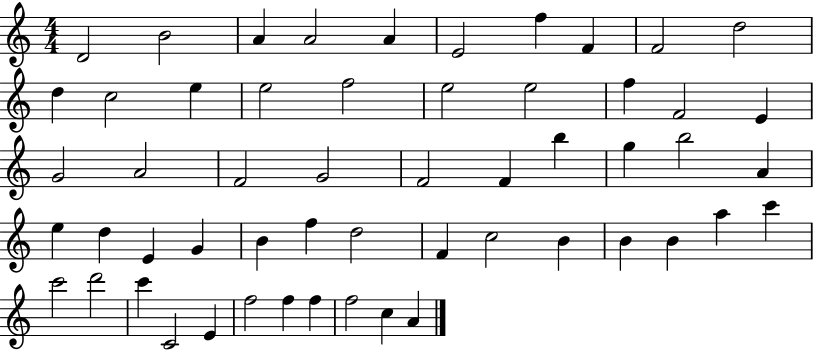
X:1
T:
M:4/4
L:1/8
K:C
D4 B4 | A2 A4 A2 | E4 f2 F2 | F4 d4 |
d2 c4 e2 | e4 f4 | e4 e4 | f2 F4 E2 |
G4 A4 | F4 G4 | F4 F2 b2 | g2 b4 A2 |
e2 d2 E2 G2 | B2 f2 d4 | F2 c4 B2 | B2 B2 a2 c'2 |
c'4 d'4 | c'2 C4 E2 | f4 f2 f2 | f4 c2 A2 |]